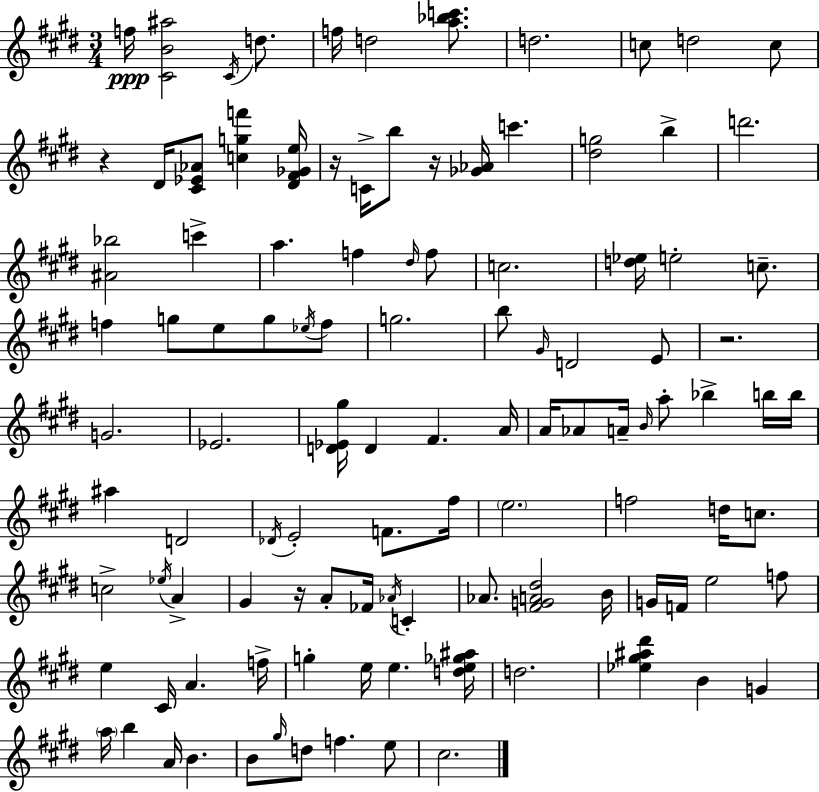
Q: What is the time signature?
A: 3/4